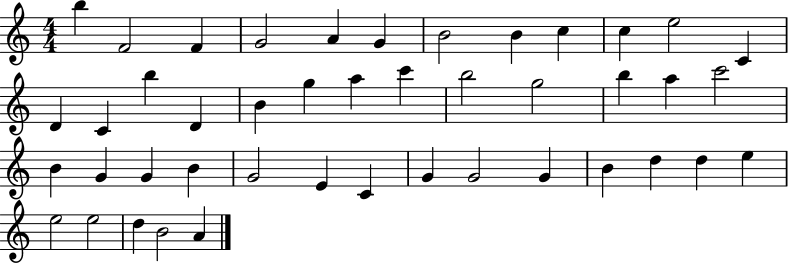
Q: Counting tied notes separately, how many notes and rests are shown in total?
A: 44